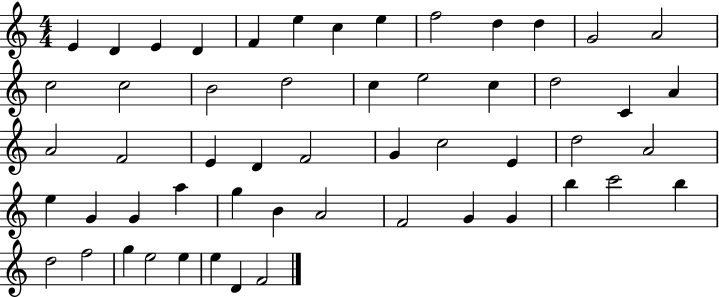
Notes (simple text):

E4/q D4/q E4/q D4/q F4/q E5/q C5/q E5/q F5/h D5/q D5/q G4/h A4/h C5/h C5/h B4/h D5/h C5/q E5/h C5/q D5/h C4/q A4/q A4/h F4/h E4/q D4/q F4/h G4/q C5/h E4/q D5/h A4/h E5/q G4/q G4/q A5/q G5/q B4/q A4/h F4/h G4/q G4/q B5/q C6/h B5/q D5/h F5/h G5/q E5/h E5/q E5/q D4/q F4/h